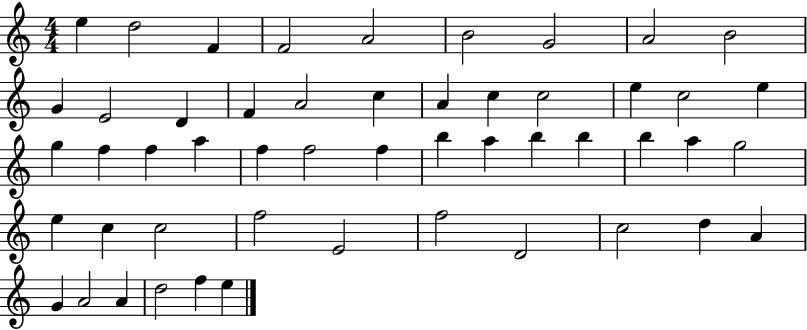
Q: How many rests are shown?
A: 0